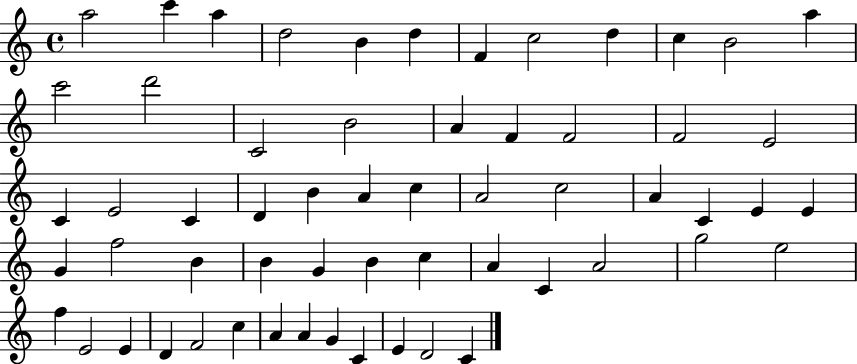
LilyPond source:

{
  \clef treble
  \time 4/4
  \defaultTimeSignature
  \key c \major
  a''2 c'''4 a''4 | d''2 b'4 d''4 | f'4 c''2 d''4 | c''4 b'2 a''4 | \break c'''2 d'''2 | c'2 b'2 | a'4 f'4 f'2 | f'2 e'2 | \break c'4 e'2 c'4 | d'4 b'4 a'4 c''4 | a'2 c''2 | a'4 c'4 e'4 e'4 | \break g'4 f''2 b'4 | b'4 g'4 b'4 c''4 | a'4 c'4 a'2 | g''2 e''2 | \break f''4 e'2 e'4 | d'4 f'2 c''4 | a'4 a'4 g'4 c'4 | e'4 d'2 c'4 | \break \bar "|."
}